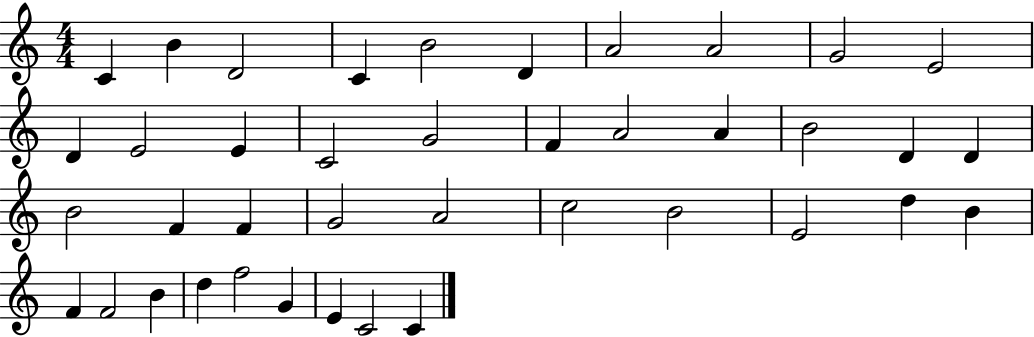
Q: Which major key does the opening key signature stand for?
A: C major